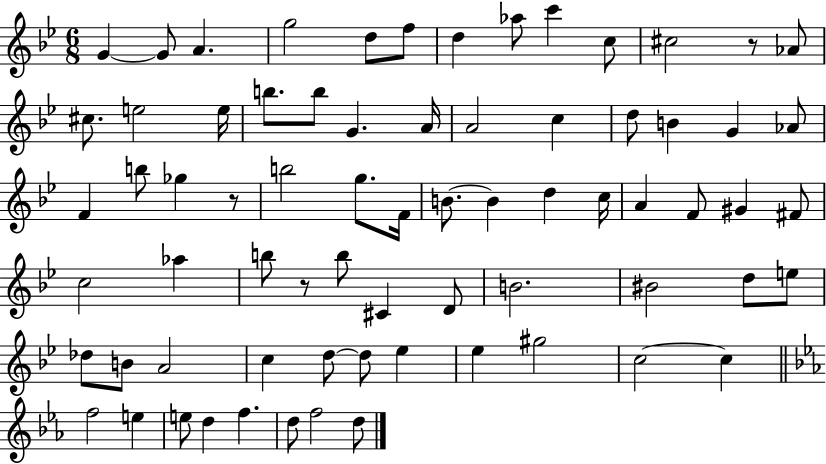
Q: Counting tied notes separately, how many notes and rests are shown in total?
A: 71